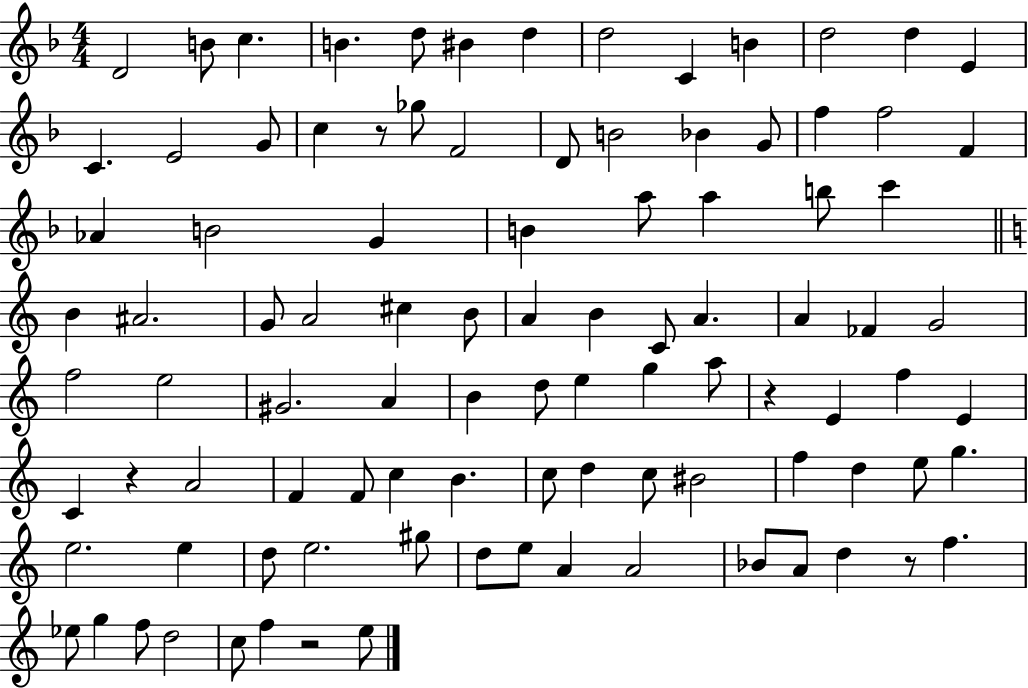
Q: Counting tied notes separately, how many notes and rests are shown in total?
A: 98